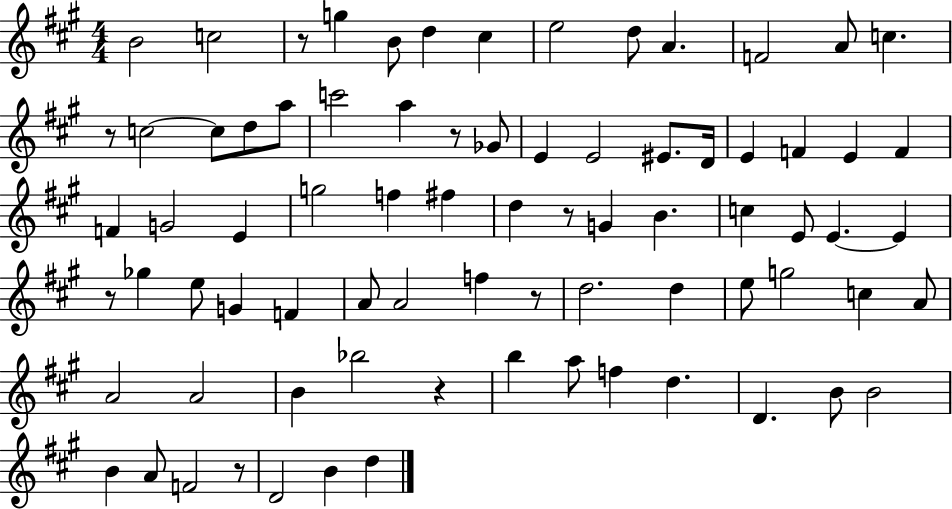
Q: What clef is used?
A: treble